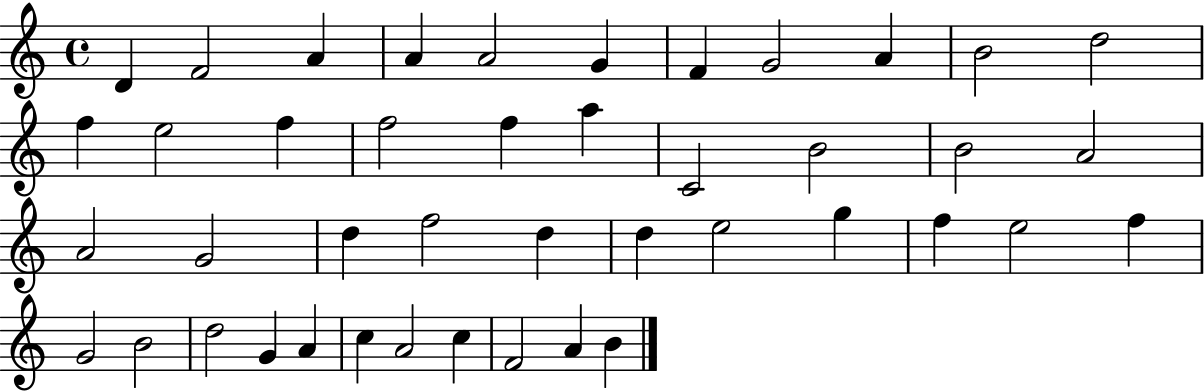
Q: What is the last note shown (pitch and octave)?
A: B4